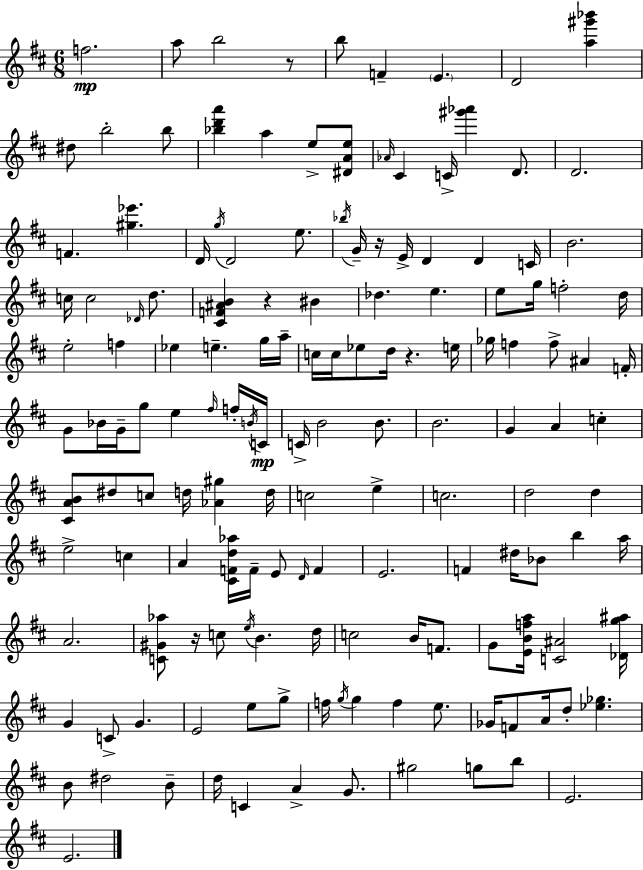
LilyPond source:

{
  \clef treble
  \numericTimeSignature
  \time 6/8
  \key d \major
  f''2.\mp | a''8 b''2 r8 | b''8 f'4-- \parenthesize e'4. | d'2 <a'' gis''' bes'''>4 | \break dis''8 b''2-. b''8 | <bes'' d''' a'''>4 a''4 e''8-> <dis' a' e''>8 | \grace { aes'16 } cis'4 c'16-> <gis''' aes'''>4 d'8. | d'2. | \break f'4. <gis'' ees'''>4. | d'16 \acciaccatura { g''16 } d'2 e''8. | \acciaccatura { bes''16 } g'16-- r16 e'16-> d'4 d'4 c'16 | b'2. | \break c''16 c''2 \grace { des'16 } d''8. | <cis' f' ais' b'>4 r4 bis'4 | des''4. e''4. | e''8 g''16 f''2-. d''16 | \break e''2-. f''4 | ees''4 e''4.-- g''16 a''16-- | c''16 c''16 ees''8 d''16 r4. e''16 | ges''16 f''4 f''8-> ais'4 f'16-. | \break g'8 bes'16 g'16-- g''8 e''4 \grace { fis''16 } f''16-. \acciaccatura { b'16 } c'16\mp | c'16-> b'2 b'8. | b'2. | g'4 a'4 c''4-. | \break <cis' a' b'>8 dis''8 c''8 d''16 <aes' gis''>4 d''16 | c''2 e''4-> | c''2. | d''2 d''4 | \break e''2-> c''4 | a'4 <cis' f' d'' aes''>16 f'16-- e'8 \grace { d'16 } f'4 | e'2. | f'4 dis''16 bes'8 b''4 a''16 | \break a'2. | <c' gis' aes''>8 r16 c''8 \acciaccatura { e''16 } b'4. d''16 | c''2 b'16 f'8. | g'8 <e' b' f'' a''>16 <c' ais'>2 <des' g'' ais''>16 | \break g'4 c'8-> g'4. | e'2 e''8 g''8-> | f''16 \acciaccatura { g''16 } g''4 f''4 e''8. | ges'16 f'8 a'16 d''8-. <ees'' ges''>4. | \break b'8 dis''2 b'8-- | d''16 c'4 a'4-> g'8. | gis''2 g''8 b''8 | e'2. | \break e'2. | \bar "|."
}